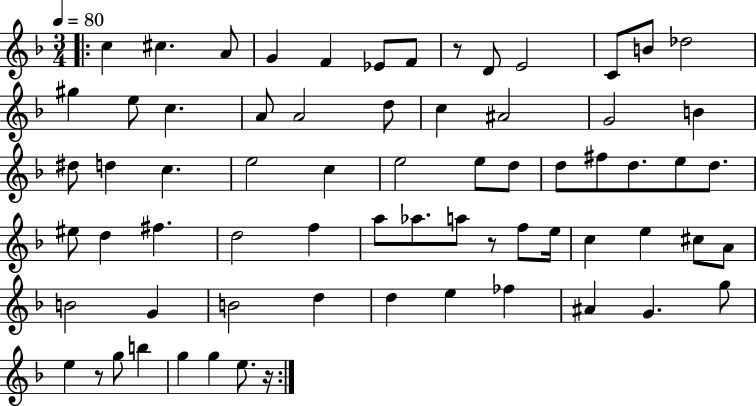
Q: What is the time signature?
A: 3/4